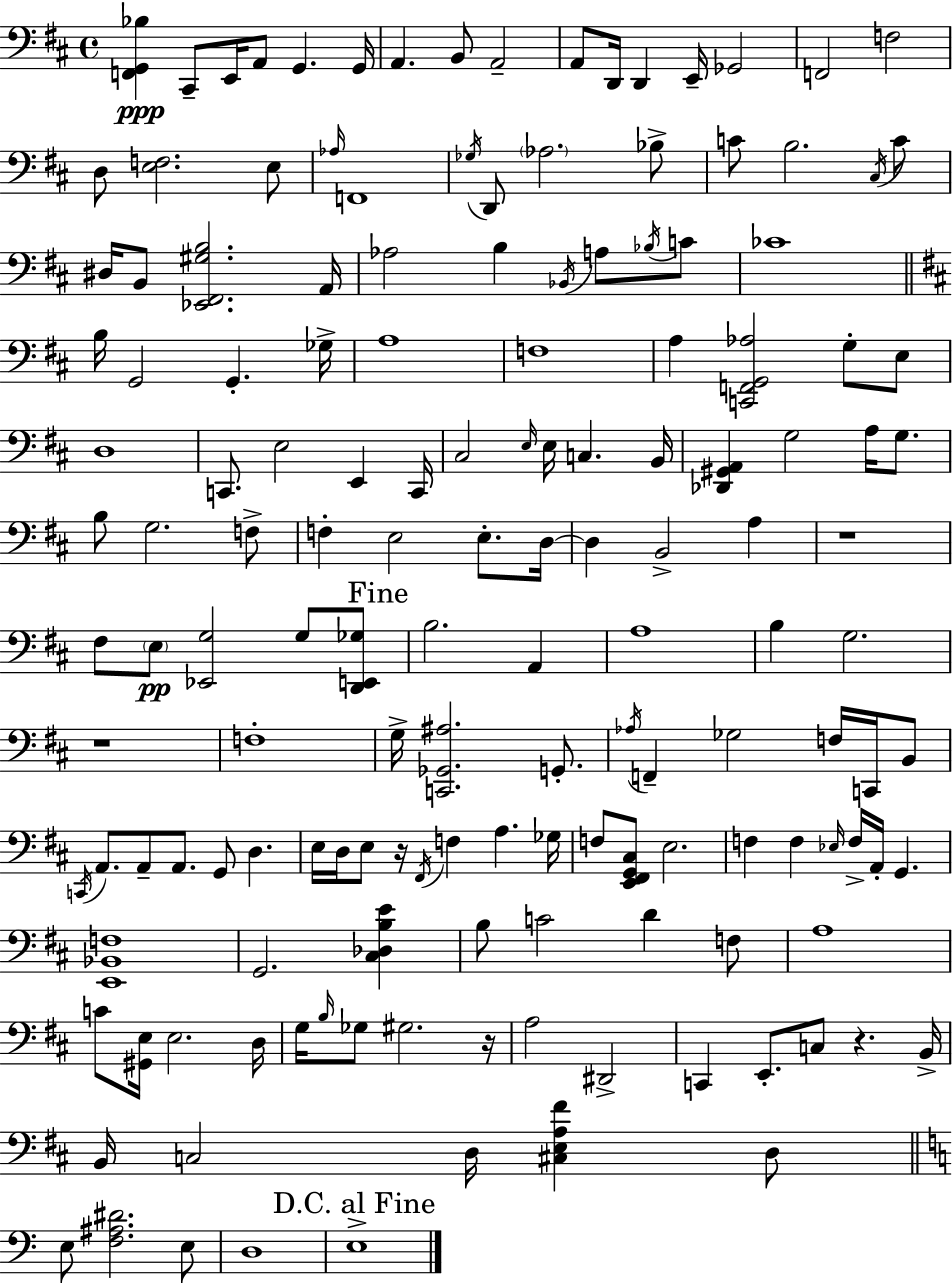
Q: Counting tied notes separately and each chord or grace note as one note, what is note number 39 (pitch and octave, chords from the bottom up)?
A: C4